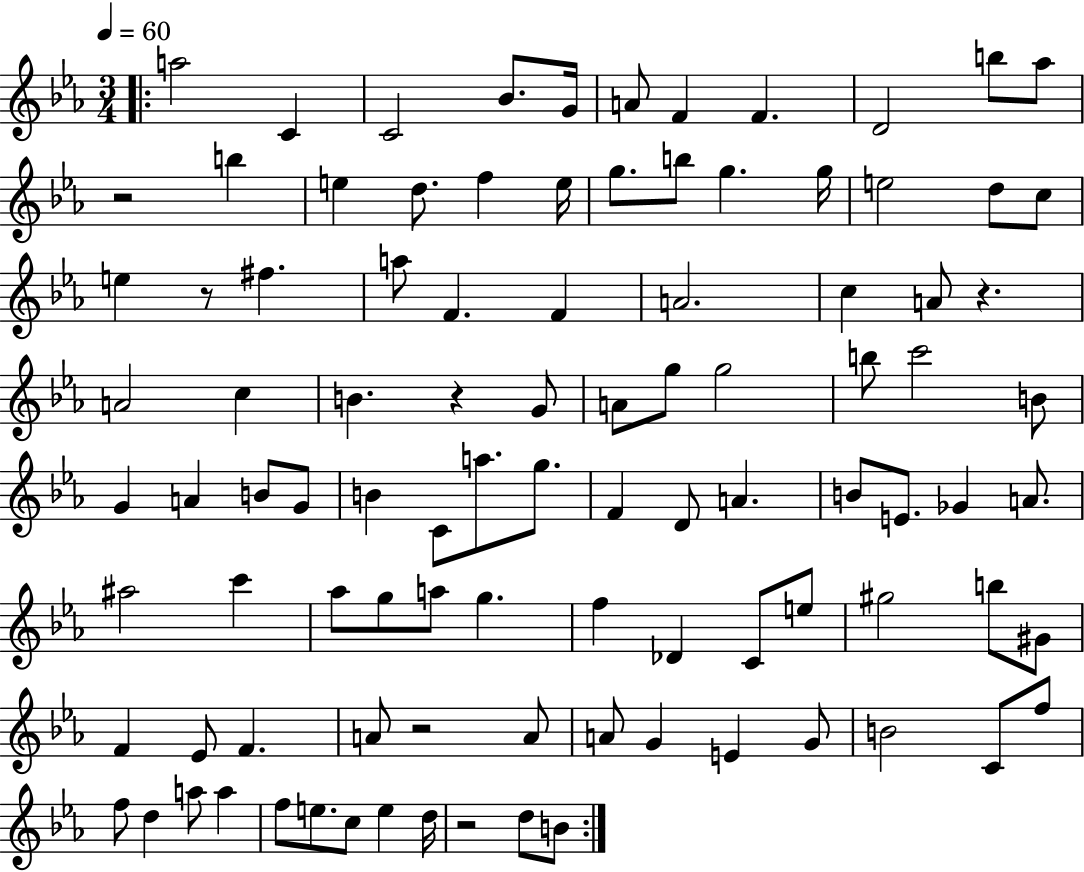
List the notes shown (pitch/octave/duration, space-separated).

A5/h C4/q C4/h Bb4/e. G4/s A4/e F4/q F4/q. D4/h B5/e Ab5/e R/h B5/q E5/q D5/e. F5/q E5/s G5/e. B5/e G5/q. G5/s E5/h D5/e C5/e E5/q R/e F#5/q. A5/e F4/q. F4/q A4/h. C5/q A4/e R/q. A4/h C5/q B4/q. R/q G4/e A4/e G5/e G5/h B5/e C6/h B4/e G4/q A4/q B4/e G4/e B4/q C4/e A5/e. G5/e. F4/q D4/e A4/q. B4/e E4/e. Gb4/q A4/e. A#5/h C6/q Ab5/e G5/e A5/e G5/q. F5/q Db4/q C4/e E5/e G#5/h B5/e G#4/e F4/q Eb4/e F4/q. A4/e R/h A4/e A4/e G4/q E4/q G4/e B4/h C4/e F5/e F5/e D5/q A5/e A5/q F5/e E5/e. C5/e E5/q D5/s R/h D5/e B4/e